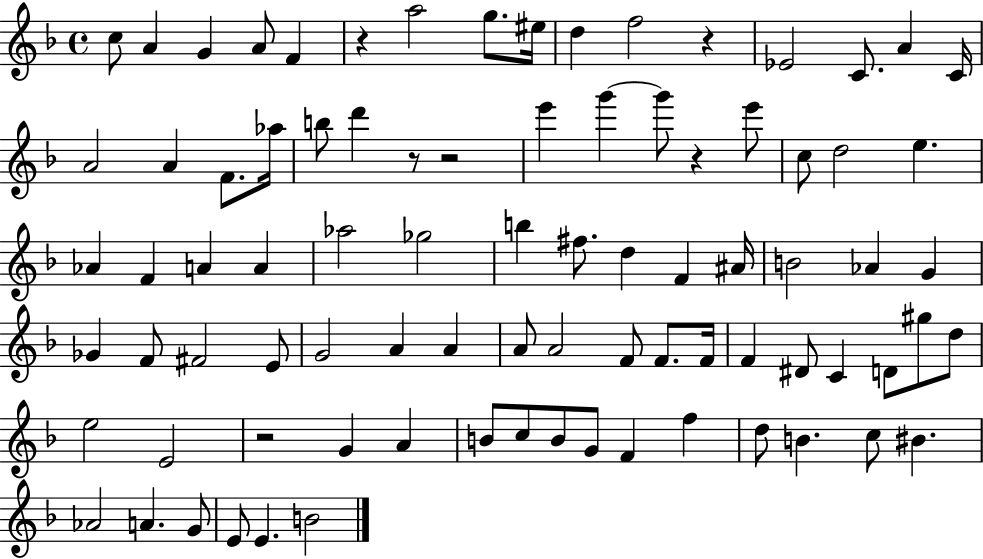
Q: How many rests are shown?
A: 6